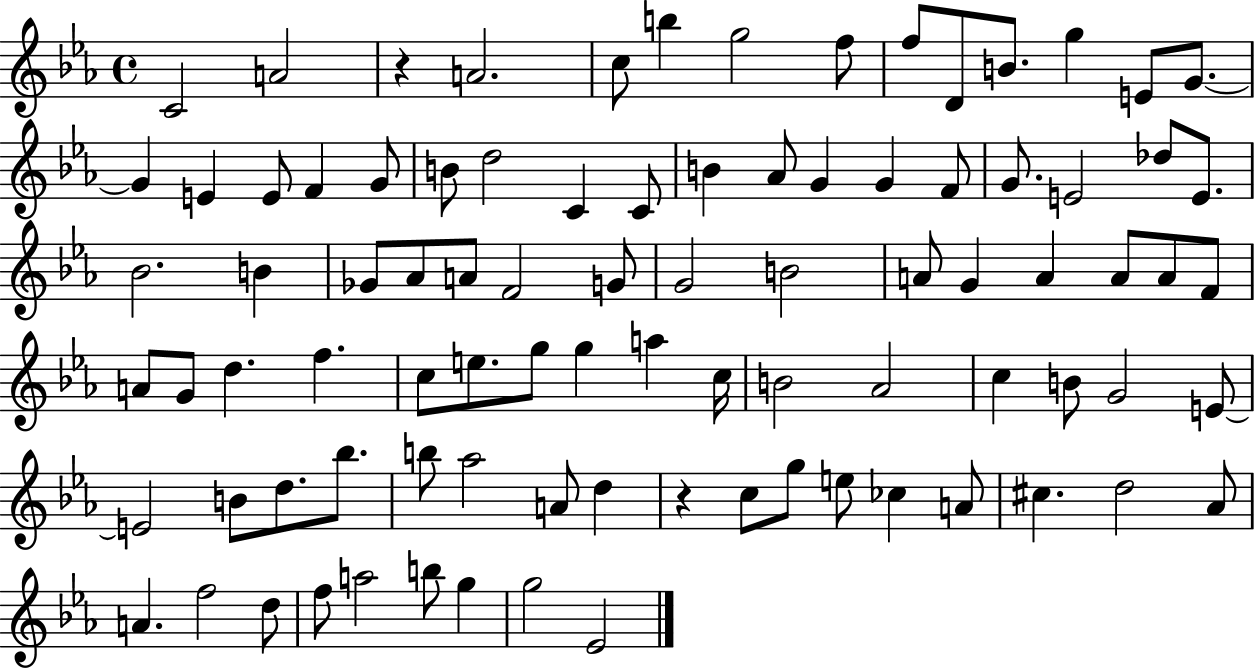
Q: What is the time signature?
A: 4/4